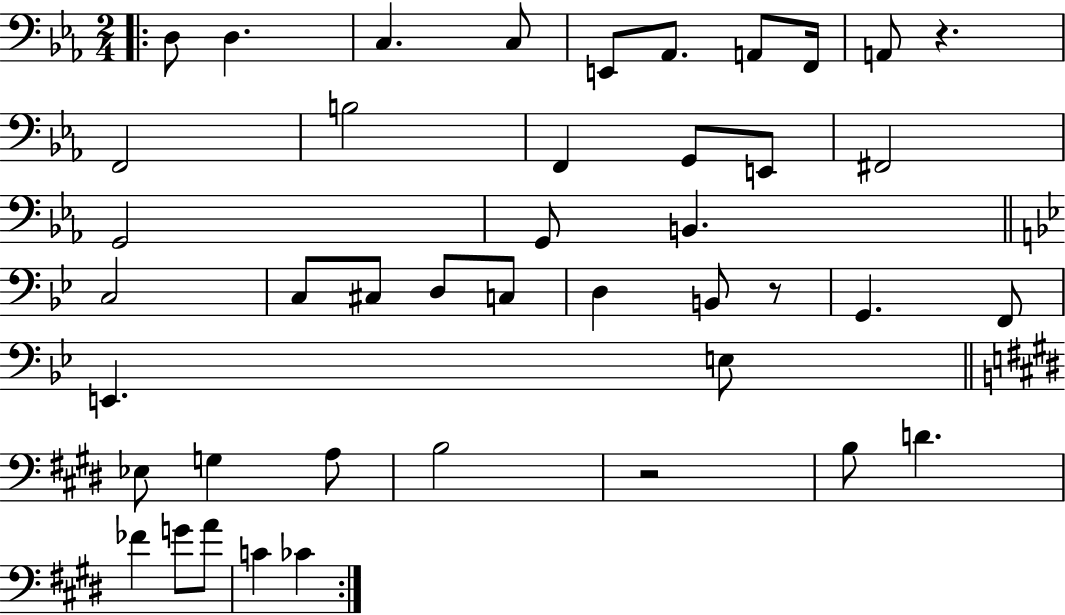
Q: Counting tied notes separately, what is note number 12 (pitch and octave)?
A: F2